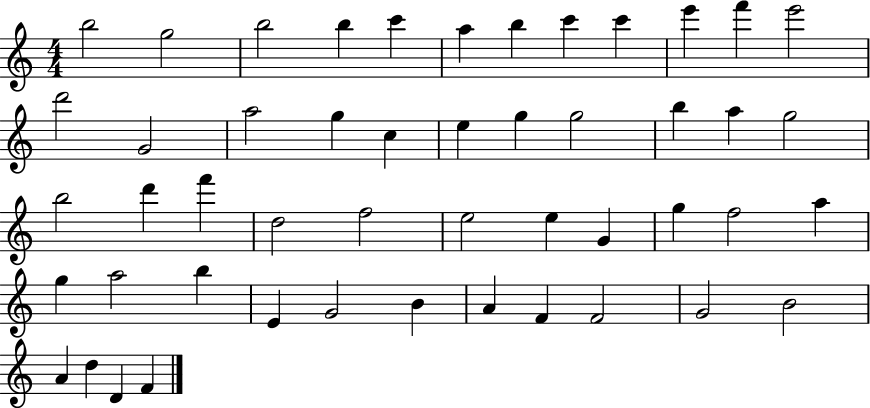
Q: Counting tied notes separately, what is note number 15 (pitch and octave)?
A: A5